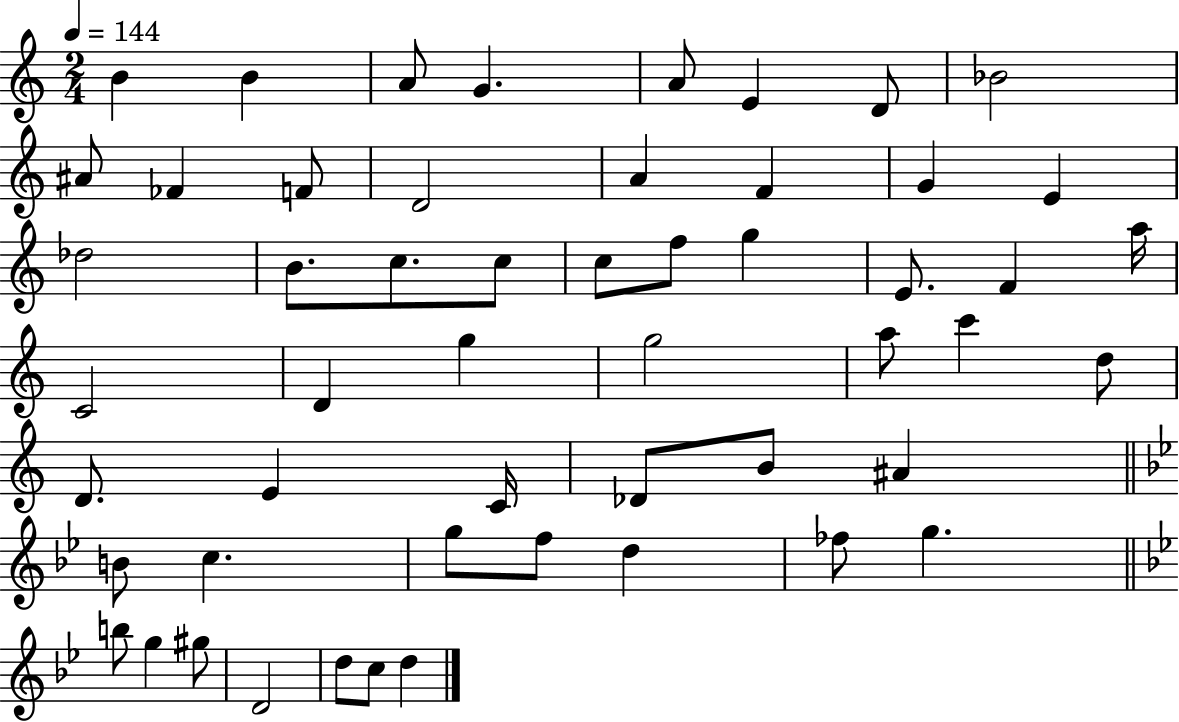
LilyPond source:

{
  \clef treble
  \numericTimeSignature
  \time 2/4
  \key c \major
  \tempo 4 = 144
  b'4 b'4 | a'8 g'4. | a'8 e'4 d'8 | bes'2 | \break ais'8 fes'4 f'8 | d'2 | a'4 f'4 | g'4 e'4 | \break des''2 | b'8. c''8. c''8 | c''8 f''8 g''4 | e'8. f'4 a''16 | \break c'2 | d'4 g''4 | g''2 | a''8 c'''4 d''8 | \break d'8. e'4 c'16 | des'8 b'8 ais'4 | \bar "||" \break \key bes \major b'8 c''4. | g''8 f''8 d''4 | fes''8 g''4. | \bar "||" \break \key g \minor b''8 g''4 gis''8 | d'2 | d''8 c''8 d''4 | \bar "|."
}